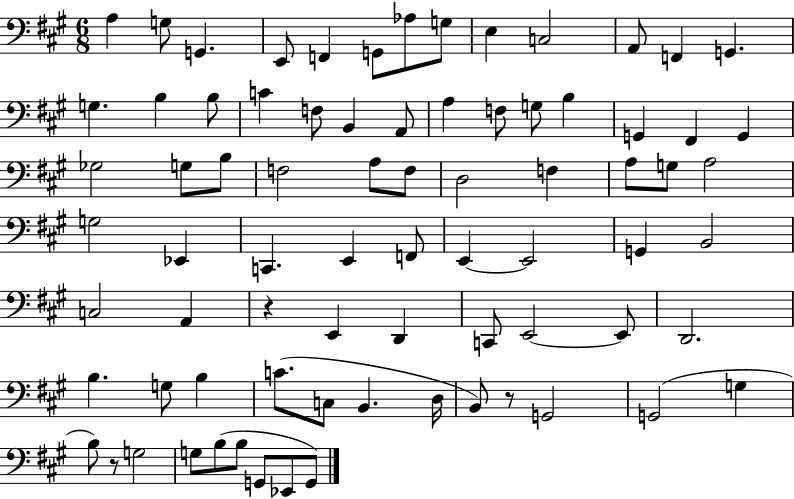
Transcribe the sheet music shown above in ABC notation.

X:1
T:
M:6/8
L:1/8
K:A clef=bass
A,2 =G, =G,,3 | E,, =F,,2 =G,, _A, =G, | E,2 =C,4 | A,, =F,,2 =G,,3 |
=G,3 B,2 B, | =C2 =F, B,,2 A,, | A,2 =F, =G, B,2 | =G,,2 F,,2 =G,,2 |
_G,4 =G, B, | =F,4 A, =F, | D,4 =F,2 | A, =G, A,4 |
=G,4 _E,,2 | =C,,3 E,,2 =F,, | E,,2- E,,4 | =G,,2 B,,4 |
=C,4 A,,2 | z2 E,,2 D,,2 | =C,, E,,4- E,, | D,,6 |
B,3 =G, B,2 | (=C3/2 =C, B,,3 D,/2 | B,,) z =G,,4 | (=G,,4 =G,2 |
B,) z =G,4 | =G, (B, B, =G,, _E,, =G,,) |]